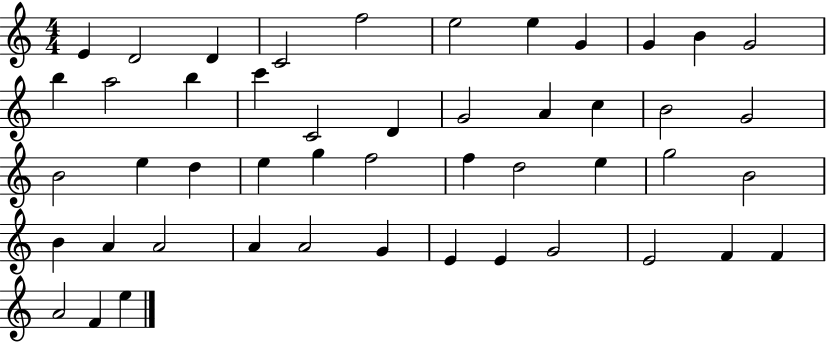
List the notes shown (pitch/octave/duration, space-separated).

E4/q D4/h D4/q C4/h F5/h E5/h E5/q G4/q G4/q B4/q G4/h B5/q A5/h B5/q C6/q C4/h D4/q G4/h A4/q C5/q B4/h G4/h B4/h E5/q D5/q E5/q G5/q F5/h F5/q D5/h E5/q G5/h B4/h B4/q A4/q A4/h A4/q A4/h G4/q E4/q E4/q G4/h E4/h F4/q F4/q A4/h F4/q E5/q